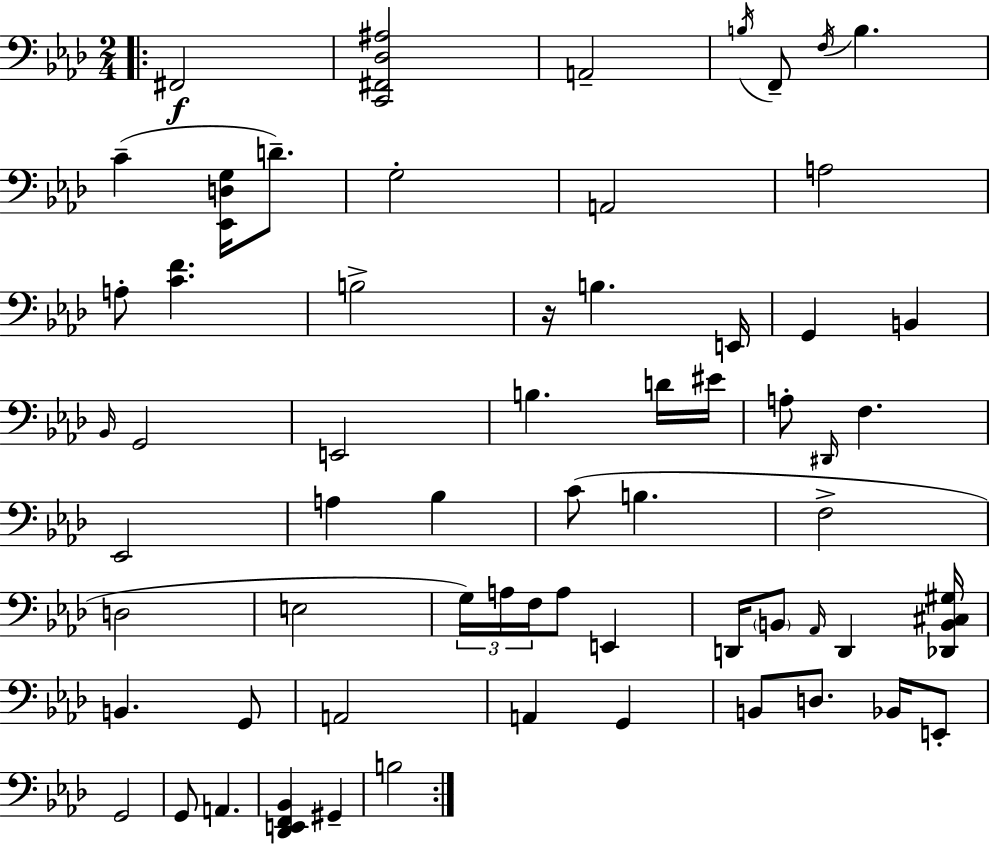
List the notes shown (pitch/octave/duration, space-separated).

F#2/h [C2,F#2,Db3,A#3]/h A2/h {B3/s} F2/e {F3/s} B3/q. C4/q [Eb2,D3,G3]/s D4/e. G3/h A2/h A3/h A3/e [C4,F4]/q. B3/h R/s B3/q. E2/s G2/q B2/q {Bb2/s} G2/h E2/h B3/q. D4/s E#4/s A3/e {D#2/s} F3/q. Eb2/h A3/q Bb3/q C4/e B3/q. F3/h D3/h E3/h 3(G3/s A3/s F3/s) A3/e E2/q D2/s B2/e {Ab2/s} D2/q [Db2,B2,C#3,G#3]/s B2/q. G2/e A2/h A2/q G2/q B2/e D3/e. Bb2/s E2/e G2/h G2/e A2/q. [Db2,E2,F2,Bb2]/q G#2/q B3/h